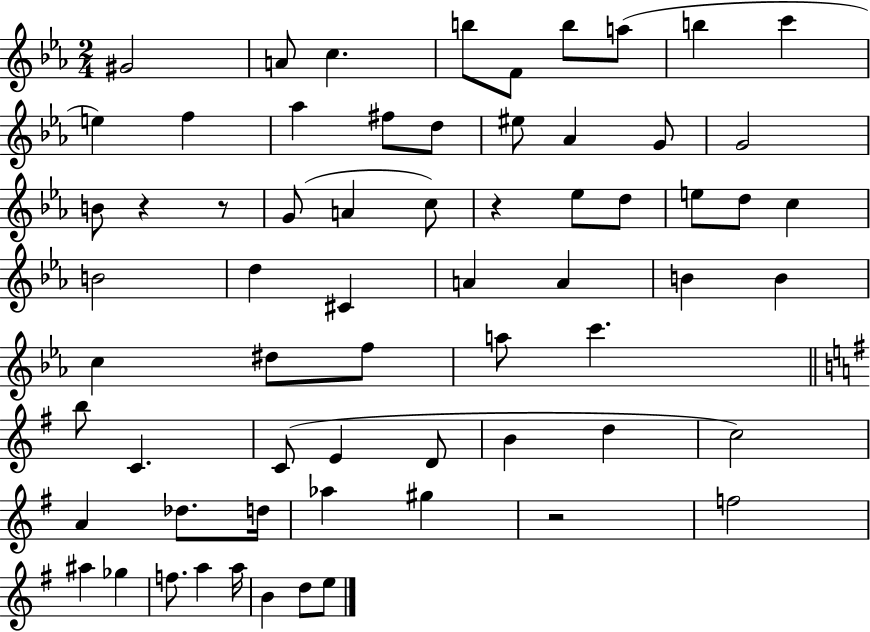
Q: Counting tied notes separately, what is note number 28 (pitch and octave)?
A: B4